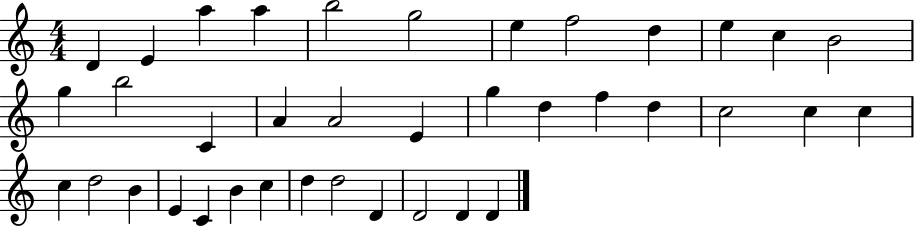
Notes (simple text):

D4/q E4/q A5/q A5/q B5/h G5/h E5/q F5/h D5/q E5/q C5/q B4/h G5/q B5/h C4/q A4/q A4/h E4/q G5/q D5/q F5/q D5/q C5/h C5/q C5/q C5/q D5/h B4/q E4/q C4/q B4/q C5/q D5/q D5/h D4/q D4/h D4/q D4/q